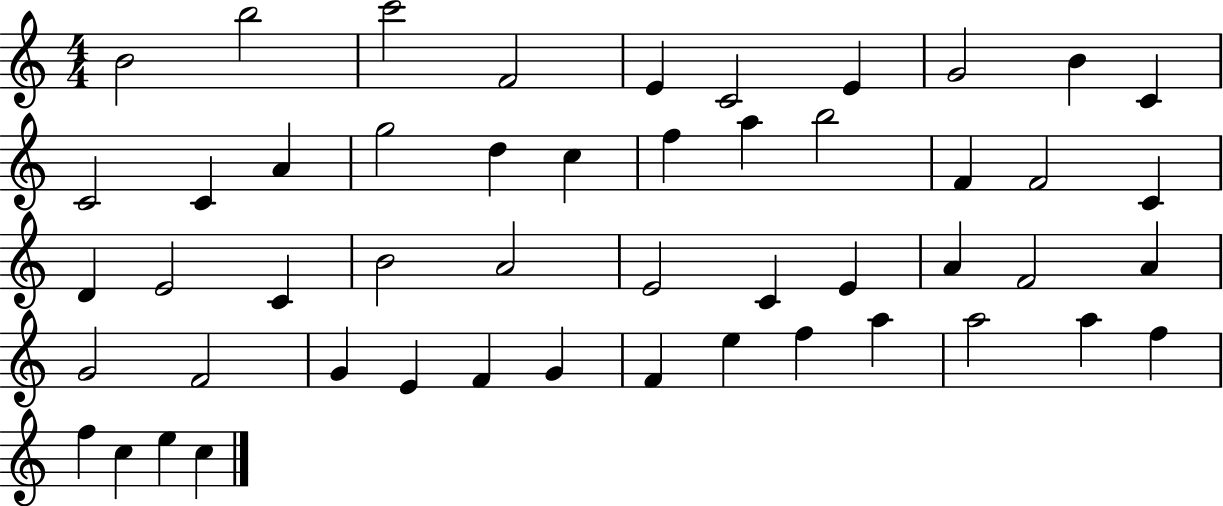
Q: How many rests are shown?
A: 0